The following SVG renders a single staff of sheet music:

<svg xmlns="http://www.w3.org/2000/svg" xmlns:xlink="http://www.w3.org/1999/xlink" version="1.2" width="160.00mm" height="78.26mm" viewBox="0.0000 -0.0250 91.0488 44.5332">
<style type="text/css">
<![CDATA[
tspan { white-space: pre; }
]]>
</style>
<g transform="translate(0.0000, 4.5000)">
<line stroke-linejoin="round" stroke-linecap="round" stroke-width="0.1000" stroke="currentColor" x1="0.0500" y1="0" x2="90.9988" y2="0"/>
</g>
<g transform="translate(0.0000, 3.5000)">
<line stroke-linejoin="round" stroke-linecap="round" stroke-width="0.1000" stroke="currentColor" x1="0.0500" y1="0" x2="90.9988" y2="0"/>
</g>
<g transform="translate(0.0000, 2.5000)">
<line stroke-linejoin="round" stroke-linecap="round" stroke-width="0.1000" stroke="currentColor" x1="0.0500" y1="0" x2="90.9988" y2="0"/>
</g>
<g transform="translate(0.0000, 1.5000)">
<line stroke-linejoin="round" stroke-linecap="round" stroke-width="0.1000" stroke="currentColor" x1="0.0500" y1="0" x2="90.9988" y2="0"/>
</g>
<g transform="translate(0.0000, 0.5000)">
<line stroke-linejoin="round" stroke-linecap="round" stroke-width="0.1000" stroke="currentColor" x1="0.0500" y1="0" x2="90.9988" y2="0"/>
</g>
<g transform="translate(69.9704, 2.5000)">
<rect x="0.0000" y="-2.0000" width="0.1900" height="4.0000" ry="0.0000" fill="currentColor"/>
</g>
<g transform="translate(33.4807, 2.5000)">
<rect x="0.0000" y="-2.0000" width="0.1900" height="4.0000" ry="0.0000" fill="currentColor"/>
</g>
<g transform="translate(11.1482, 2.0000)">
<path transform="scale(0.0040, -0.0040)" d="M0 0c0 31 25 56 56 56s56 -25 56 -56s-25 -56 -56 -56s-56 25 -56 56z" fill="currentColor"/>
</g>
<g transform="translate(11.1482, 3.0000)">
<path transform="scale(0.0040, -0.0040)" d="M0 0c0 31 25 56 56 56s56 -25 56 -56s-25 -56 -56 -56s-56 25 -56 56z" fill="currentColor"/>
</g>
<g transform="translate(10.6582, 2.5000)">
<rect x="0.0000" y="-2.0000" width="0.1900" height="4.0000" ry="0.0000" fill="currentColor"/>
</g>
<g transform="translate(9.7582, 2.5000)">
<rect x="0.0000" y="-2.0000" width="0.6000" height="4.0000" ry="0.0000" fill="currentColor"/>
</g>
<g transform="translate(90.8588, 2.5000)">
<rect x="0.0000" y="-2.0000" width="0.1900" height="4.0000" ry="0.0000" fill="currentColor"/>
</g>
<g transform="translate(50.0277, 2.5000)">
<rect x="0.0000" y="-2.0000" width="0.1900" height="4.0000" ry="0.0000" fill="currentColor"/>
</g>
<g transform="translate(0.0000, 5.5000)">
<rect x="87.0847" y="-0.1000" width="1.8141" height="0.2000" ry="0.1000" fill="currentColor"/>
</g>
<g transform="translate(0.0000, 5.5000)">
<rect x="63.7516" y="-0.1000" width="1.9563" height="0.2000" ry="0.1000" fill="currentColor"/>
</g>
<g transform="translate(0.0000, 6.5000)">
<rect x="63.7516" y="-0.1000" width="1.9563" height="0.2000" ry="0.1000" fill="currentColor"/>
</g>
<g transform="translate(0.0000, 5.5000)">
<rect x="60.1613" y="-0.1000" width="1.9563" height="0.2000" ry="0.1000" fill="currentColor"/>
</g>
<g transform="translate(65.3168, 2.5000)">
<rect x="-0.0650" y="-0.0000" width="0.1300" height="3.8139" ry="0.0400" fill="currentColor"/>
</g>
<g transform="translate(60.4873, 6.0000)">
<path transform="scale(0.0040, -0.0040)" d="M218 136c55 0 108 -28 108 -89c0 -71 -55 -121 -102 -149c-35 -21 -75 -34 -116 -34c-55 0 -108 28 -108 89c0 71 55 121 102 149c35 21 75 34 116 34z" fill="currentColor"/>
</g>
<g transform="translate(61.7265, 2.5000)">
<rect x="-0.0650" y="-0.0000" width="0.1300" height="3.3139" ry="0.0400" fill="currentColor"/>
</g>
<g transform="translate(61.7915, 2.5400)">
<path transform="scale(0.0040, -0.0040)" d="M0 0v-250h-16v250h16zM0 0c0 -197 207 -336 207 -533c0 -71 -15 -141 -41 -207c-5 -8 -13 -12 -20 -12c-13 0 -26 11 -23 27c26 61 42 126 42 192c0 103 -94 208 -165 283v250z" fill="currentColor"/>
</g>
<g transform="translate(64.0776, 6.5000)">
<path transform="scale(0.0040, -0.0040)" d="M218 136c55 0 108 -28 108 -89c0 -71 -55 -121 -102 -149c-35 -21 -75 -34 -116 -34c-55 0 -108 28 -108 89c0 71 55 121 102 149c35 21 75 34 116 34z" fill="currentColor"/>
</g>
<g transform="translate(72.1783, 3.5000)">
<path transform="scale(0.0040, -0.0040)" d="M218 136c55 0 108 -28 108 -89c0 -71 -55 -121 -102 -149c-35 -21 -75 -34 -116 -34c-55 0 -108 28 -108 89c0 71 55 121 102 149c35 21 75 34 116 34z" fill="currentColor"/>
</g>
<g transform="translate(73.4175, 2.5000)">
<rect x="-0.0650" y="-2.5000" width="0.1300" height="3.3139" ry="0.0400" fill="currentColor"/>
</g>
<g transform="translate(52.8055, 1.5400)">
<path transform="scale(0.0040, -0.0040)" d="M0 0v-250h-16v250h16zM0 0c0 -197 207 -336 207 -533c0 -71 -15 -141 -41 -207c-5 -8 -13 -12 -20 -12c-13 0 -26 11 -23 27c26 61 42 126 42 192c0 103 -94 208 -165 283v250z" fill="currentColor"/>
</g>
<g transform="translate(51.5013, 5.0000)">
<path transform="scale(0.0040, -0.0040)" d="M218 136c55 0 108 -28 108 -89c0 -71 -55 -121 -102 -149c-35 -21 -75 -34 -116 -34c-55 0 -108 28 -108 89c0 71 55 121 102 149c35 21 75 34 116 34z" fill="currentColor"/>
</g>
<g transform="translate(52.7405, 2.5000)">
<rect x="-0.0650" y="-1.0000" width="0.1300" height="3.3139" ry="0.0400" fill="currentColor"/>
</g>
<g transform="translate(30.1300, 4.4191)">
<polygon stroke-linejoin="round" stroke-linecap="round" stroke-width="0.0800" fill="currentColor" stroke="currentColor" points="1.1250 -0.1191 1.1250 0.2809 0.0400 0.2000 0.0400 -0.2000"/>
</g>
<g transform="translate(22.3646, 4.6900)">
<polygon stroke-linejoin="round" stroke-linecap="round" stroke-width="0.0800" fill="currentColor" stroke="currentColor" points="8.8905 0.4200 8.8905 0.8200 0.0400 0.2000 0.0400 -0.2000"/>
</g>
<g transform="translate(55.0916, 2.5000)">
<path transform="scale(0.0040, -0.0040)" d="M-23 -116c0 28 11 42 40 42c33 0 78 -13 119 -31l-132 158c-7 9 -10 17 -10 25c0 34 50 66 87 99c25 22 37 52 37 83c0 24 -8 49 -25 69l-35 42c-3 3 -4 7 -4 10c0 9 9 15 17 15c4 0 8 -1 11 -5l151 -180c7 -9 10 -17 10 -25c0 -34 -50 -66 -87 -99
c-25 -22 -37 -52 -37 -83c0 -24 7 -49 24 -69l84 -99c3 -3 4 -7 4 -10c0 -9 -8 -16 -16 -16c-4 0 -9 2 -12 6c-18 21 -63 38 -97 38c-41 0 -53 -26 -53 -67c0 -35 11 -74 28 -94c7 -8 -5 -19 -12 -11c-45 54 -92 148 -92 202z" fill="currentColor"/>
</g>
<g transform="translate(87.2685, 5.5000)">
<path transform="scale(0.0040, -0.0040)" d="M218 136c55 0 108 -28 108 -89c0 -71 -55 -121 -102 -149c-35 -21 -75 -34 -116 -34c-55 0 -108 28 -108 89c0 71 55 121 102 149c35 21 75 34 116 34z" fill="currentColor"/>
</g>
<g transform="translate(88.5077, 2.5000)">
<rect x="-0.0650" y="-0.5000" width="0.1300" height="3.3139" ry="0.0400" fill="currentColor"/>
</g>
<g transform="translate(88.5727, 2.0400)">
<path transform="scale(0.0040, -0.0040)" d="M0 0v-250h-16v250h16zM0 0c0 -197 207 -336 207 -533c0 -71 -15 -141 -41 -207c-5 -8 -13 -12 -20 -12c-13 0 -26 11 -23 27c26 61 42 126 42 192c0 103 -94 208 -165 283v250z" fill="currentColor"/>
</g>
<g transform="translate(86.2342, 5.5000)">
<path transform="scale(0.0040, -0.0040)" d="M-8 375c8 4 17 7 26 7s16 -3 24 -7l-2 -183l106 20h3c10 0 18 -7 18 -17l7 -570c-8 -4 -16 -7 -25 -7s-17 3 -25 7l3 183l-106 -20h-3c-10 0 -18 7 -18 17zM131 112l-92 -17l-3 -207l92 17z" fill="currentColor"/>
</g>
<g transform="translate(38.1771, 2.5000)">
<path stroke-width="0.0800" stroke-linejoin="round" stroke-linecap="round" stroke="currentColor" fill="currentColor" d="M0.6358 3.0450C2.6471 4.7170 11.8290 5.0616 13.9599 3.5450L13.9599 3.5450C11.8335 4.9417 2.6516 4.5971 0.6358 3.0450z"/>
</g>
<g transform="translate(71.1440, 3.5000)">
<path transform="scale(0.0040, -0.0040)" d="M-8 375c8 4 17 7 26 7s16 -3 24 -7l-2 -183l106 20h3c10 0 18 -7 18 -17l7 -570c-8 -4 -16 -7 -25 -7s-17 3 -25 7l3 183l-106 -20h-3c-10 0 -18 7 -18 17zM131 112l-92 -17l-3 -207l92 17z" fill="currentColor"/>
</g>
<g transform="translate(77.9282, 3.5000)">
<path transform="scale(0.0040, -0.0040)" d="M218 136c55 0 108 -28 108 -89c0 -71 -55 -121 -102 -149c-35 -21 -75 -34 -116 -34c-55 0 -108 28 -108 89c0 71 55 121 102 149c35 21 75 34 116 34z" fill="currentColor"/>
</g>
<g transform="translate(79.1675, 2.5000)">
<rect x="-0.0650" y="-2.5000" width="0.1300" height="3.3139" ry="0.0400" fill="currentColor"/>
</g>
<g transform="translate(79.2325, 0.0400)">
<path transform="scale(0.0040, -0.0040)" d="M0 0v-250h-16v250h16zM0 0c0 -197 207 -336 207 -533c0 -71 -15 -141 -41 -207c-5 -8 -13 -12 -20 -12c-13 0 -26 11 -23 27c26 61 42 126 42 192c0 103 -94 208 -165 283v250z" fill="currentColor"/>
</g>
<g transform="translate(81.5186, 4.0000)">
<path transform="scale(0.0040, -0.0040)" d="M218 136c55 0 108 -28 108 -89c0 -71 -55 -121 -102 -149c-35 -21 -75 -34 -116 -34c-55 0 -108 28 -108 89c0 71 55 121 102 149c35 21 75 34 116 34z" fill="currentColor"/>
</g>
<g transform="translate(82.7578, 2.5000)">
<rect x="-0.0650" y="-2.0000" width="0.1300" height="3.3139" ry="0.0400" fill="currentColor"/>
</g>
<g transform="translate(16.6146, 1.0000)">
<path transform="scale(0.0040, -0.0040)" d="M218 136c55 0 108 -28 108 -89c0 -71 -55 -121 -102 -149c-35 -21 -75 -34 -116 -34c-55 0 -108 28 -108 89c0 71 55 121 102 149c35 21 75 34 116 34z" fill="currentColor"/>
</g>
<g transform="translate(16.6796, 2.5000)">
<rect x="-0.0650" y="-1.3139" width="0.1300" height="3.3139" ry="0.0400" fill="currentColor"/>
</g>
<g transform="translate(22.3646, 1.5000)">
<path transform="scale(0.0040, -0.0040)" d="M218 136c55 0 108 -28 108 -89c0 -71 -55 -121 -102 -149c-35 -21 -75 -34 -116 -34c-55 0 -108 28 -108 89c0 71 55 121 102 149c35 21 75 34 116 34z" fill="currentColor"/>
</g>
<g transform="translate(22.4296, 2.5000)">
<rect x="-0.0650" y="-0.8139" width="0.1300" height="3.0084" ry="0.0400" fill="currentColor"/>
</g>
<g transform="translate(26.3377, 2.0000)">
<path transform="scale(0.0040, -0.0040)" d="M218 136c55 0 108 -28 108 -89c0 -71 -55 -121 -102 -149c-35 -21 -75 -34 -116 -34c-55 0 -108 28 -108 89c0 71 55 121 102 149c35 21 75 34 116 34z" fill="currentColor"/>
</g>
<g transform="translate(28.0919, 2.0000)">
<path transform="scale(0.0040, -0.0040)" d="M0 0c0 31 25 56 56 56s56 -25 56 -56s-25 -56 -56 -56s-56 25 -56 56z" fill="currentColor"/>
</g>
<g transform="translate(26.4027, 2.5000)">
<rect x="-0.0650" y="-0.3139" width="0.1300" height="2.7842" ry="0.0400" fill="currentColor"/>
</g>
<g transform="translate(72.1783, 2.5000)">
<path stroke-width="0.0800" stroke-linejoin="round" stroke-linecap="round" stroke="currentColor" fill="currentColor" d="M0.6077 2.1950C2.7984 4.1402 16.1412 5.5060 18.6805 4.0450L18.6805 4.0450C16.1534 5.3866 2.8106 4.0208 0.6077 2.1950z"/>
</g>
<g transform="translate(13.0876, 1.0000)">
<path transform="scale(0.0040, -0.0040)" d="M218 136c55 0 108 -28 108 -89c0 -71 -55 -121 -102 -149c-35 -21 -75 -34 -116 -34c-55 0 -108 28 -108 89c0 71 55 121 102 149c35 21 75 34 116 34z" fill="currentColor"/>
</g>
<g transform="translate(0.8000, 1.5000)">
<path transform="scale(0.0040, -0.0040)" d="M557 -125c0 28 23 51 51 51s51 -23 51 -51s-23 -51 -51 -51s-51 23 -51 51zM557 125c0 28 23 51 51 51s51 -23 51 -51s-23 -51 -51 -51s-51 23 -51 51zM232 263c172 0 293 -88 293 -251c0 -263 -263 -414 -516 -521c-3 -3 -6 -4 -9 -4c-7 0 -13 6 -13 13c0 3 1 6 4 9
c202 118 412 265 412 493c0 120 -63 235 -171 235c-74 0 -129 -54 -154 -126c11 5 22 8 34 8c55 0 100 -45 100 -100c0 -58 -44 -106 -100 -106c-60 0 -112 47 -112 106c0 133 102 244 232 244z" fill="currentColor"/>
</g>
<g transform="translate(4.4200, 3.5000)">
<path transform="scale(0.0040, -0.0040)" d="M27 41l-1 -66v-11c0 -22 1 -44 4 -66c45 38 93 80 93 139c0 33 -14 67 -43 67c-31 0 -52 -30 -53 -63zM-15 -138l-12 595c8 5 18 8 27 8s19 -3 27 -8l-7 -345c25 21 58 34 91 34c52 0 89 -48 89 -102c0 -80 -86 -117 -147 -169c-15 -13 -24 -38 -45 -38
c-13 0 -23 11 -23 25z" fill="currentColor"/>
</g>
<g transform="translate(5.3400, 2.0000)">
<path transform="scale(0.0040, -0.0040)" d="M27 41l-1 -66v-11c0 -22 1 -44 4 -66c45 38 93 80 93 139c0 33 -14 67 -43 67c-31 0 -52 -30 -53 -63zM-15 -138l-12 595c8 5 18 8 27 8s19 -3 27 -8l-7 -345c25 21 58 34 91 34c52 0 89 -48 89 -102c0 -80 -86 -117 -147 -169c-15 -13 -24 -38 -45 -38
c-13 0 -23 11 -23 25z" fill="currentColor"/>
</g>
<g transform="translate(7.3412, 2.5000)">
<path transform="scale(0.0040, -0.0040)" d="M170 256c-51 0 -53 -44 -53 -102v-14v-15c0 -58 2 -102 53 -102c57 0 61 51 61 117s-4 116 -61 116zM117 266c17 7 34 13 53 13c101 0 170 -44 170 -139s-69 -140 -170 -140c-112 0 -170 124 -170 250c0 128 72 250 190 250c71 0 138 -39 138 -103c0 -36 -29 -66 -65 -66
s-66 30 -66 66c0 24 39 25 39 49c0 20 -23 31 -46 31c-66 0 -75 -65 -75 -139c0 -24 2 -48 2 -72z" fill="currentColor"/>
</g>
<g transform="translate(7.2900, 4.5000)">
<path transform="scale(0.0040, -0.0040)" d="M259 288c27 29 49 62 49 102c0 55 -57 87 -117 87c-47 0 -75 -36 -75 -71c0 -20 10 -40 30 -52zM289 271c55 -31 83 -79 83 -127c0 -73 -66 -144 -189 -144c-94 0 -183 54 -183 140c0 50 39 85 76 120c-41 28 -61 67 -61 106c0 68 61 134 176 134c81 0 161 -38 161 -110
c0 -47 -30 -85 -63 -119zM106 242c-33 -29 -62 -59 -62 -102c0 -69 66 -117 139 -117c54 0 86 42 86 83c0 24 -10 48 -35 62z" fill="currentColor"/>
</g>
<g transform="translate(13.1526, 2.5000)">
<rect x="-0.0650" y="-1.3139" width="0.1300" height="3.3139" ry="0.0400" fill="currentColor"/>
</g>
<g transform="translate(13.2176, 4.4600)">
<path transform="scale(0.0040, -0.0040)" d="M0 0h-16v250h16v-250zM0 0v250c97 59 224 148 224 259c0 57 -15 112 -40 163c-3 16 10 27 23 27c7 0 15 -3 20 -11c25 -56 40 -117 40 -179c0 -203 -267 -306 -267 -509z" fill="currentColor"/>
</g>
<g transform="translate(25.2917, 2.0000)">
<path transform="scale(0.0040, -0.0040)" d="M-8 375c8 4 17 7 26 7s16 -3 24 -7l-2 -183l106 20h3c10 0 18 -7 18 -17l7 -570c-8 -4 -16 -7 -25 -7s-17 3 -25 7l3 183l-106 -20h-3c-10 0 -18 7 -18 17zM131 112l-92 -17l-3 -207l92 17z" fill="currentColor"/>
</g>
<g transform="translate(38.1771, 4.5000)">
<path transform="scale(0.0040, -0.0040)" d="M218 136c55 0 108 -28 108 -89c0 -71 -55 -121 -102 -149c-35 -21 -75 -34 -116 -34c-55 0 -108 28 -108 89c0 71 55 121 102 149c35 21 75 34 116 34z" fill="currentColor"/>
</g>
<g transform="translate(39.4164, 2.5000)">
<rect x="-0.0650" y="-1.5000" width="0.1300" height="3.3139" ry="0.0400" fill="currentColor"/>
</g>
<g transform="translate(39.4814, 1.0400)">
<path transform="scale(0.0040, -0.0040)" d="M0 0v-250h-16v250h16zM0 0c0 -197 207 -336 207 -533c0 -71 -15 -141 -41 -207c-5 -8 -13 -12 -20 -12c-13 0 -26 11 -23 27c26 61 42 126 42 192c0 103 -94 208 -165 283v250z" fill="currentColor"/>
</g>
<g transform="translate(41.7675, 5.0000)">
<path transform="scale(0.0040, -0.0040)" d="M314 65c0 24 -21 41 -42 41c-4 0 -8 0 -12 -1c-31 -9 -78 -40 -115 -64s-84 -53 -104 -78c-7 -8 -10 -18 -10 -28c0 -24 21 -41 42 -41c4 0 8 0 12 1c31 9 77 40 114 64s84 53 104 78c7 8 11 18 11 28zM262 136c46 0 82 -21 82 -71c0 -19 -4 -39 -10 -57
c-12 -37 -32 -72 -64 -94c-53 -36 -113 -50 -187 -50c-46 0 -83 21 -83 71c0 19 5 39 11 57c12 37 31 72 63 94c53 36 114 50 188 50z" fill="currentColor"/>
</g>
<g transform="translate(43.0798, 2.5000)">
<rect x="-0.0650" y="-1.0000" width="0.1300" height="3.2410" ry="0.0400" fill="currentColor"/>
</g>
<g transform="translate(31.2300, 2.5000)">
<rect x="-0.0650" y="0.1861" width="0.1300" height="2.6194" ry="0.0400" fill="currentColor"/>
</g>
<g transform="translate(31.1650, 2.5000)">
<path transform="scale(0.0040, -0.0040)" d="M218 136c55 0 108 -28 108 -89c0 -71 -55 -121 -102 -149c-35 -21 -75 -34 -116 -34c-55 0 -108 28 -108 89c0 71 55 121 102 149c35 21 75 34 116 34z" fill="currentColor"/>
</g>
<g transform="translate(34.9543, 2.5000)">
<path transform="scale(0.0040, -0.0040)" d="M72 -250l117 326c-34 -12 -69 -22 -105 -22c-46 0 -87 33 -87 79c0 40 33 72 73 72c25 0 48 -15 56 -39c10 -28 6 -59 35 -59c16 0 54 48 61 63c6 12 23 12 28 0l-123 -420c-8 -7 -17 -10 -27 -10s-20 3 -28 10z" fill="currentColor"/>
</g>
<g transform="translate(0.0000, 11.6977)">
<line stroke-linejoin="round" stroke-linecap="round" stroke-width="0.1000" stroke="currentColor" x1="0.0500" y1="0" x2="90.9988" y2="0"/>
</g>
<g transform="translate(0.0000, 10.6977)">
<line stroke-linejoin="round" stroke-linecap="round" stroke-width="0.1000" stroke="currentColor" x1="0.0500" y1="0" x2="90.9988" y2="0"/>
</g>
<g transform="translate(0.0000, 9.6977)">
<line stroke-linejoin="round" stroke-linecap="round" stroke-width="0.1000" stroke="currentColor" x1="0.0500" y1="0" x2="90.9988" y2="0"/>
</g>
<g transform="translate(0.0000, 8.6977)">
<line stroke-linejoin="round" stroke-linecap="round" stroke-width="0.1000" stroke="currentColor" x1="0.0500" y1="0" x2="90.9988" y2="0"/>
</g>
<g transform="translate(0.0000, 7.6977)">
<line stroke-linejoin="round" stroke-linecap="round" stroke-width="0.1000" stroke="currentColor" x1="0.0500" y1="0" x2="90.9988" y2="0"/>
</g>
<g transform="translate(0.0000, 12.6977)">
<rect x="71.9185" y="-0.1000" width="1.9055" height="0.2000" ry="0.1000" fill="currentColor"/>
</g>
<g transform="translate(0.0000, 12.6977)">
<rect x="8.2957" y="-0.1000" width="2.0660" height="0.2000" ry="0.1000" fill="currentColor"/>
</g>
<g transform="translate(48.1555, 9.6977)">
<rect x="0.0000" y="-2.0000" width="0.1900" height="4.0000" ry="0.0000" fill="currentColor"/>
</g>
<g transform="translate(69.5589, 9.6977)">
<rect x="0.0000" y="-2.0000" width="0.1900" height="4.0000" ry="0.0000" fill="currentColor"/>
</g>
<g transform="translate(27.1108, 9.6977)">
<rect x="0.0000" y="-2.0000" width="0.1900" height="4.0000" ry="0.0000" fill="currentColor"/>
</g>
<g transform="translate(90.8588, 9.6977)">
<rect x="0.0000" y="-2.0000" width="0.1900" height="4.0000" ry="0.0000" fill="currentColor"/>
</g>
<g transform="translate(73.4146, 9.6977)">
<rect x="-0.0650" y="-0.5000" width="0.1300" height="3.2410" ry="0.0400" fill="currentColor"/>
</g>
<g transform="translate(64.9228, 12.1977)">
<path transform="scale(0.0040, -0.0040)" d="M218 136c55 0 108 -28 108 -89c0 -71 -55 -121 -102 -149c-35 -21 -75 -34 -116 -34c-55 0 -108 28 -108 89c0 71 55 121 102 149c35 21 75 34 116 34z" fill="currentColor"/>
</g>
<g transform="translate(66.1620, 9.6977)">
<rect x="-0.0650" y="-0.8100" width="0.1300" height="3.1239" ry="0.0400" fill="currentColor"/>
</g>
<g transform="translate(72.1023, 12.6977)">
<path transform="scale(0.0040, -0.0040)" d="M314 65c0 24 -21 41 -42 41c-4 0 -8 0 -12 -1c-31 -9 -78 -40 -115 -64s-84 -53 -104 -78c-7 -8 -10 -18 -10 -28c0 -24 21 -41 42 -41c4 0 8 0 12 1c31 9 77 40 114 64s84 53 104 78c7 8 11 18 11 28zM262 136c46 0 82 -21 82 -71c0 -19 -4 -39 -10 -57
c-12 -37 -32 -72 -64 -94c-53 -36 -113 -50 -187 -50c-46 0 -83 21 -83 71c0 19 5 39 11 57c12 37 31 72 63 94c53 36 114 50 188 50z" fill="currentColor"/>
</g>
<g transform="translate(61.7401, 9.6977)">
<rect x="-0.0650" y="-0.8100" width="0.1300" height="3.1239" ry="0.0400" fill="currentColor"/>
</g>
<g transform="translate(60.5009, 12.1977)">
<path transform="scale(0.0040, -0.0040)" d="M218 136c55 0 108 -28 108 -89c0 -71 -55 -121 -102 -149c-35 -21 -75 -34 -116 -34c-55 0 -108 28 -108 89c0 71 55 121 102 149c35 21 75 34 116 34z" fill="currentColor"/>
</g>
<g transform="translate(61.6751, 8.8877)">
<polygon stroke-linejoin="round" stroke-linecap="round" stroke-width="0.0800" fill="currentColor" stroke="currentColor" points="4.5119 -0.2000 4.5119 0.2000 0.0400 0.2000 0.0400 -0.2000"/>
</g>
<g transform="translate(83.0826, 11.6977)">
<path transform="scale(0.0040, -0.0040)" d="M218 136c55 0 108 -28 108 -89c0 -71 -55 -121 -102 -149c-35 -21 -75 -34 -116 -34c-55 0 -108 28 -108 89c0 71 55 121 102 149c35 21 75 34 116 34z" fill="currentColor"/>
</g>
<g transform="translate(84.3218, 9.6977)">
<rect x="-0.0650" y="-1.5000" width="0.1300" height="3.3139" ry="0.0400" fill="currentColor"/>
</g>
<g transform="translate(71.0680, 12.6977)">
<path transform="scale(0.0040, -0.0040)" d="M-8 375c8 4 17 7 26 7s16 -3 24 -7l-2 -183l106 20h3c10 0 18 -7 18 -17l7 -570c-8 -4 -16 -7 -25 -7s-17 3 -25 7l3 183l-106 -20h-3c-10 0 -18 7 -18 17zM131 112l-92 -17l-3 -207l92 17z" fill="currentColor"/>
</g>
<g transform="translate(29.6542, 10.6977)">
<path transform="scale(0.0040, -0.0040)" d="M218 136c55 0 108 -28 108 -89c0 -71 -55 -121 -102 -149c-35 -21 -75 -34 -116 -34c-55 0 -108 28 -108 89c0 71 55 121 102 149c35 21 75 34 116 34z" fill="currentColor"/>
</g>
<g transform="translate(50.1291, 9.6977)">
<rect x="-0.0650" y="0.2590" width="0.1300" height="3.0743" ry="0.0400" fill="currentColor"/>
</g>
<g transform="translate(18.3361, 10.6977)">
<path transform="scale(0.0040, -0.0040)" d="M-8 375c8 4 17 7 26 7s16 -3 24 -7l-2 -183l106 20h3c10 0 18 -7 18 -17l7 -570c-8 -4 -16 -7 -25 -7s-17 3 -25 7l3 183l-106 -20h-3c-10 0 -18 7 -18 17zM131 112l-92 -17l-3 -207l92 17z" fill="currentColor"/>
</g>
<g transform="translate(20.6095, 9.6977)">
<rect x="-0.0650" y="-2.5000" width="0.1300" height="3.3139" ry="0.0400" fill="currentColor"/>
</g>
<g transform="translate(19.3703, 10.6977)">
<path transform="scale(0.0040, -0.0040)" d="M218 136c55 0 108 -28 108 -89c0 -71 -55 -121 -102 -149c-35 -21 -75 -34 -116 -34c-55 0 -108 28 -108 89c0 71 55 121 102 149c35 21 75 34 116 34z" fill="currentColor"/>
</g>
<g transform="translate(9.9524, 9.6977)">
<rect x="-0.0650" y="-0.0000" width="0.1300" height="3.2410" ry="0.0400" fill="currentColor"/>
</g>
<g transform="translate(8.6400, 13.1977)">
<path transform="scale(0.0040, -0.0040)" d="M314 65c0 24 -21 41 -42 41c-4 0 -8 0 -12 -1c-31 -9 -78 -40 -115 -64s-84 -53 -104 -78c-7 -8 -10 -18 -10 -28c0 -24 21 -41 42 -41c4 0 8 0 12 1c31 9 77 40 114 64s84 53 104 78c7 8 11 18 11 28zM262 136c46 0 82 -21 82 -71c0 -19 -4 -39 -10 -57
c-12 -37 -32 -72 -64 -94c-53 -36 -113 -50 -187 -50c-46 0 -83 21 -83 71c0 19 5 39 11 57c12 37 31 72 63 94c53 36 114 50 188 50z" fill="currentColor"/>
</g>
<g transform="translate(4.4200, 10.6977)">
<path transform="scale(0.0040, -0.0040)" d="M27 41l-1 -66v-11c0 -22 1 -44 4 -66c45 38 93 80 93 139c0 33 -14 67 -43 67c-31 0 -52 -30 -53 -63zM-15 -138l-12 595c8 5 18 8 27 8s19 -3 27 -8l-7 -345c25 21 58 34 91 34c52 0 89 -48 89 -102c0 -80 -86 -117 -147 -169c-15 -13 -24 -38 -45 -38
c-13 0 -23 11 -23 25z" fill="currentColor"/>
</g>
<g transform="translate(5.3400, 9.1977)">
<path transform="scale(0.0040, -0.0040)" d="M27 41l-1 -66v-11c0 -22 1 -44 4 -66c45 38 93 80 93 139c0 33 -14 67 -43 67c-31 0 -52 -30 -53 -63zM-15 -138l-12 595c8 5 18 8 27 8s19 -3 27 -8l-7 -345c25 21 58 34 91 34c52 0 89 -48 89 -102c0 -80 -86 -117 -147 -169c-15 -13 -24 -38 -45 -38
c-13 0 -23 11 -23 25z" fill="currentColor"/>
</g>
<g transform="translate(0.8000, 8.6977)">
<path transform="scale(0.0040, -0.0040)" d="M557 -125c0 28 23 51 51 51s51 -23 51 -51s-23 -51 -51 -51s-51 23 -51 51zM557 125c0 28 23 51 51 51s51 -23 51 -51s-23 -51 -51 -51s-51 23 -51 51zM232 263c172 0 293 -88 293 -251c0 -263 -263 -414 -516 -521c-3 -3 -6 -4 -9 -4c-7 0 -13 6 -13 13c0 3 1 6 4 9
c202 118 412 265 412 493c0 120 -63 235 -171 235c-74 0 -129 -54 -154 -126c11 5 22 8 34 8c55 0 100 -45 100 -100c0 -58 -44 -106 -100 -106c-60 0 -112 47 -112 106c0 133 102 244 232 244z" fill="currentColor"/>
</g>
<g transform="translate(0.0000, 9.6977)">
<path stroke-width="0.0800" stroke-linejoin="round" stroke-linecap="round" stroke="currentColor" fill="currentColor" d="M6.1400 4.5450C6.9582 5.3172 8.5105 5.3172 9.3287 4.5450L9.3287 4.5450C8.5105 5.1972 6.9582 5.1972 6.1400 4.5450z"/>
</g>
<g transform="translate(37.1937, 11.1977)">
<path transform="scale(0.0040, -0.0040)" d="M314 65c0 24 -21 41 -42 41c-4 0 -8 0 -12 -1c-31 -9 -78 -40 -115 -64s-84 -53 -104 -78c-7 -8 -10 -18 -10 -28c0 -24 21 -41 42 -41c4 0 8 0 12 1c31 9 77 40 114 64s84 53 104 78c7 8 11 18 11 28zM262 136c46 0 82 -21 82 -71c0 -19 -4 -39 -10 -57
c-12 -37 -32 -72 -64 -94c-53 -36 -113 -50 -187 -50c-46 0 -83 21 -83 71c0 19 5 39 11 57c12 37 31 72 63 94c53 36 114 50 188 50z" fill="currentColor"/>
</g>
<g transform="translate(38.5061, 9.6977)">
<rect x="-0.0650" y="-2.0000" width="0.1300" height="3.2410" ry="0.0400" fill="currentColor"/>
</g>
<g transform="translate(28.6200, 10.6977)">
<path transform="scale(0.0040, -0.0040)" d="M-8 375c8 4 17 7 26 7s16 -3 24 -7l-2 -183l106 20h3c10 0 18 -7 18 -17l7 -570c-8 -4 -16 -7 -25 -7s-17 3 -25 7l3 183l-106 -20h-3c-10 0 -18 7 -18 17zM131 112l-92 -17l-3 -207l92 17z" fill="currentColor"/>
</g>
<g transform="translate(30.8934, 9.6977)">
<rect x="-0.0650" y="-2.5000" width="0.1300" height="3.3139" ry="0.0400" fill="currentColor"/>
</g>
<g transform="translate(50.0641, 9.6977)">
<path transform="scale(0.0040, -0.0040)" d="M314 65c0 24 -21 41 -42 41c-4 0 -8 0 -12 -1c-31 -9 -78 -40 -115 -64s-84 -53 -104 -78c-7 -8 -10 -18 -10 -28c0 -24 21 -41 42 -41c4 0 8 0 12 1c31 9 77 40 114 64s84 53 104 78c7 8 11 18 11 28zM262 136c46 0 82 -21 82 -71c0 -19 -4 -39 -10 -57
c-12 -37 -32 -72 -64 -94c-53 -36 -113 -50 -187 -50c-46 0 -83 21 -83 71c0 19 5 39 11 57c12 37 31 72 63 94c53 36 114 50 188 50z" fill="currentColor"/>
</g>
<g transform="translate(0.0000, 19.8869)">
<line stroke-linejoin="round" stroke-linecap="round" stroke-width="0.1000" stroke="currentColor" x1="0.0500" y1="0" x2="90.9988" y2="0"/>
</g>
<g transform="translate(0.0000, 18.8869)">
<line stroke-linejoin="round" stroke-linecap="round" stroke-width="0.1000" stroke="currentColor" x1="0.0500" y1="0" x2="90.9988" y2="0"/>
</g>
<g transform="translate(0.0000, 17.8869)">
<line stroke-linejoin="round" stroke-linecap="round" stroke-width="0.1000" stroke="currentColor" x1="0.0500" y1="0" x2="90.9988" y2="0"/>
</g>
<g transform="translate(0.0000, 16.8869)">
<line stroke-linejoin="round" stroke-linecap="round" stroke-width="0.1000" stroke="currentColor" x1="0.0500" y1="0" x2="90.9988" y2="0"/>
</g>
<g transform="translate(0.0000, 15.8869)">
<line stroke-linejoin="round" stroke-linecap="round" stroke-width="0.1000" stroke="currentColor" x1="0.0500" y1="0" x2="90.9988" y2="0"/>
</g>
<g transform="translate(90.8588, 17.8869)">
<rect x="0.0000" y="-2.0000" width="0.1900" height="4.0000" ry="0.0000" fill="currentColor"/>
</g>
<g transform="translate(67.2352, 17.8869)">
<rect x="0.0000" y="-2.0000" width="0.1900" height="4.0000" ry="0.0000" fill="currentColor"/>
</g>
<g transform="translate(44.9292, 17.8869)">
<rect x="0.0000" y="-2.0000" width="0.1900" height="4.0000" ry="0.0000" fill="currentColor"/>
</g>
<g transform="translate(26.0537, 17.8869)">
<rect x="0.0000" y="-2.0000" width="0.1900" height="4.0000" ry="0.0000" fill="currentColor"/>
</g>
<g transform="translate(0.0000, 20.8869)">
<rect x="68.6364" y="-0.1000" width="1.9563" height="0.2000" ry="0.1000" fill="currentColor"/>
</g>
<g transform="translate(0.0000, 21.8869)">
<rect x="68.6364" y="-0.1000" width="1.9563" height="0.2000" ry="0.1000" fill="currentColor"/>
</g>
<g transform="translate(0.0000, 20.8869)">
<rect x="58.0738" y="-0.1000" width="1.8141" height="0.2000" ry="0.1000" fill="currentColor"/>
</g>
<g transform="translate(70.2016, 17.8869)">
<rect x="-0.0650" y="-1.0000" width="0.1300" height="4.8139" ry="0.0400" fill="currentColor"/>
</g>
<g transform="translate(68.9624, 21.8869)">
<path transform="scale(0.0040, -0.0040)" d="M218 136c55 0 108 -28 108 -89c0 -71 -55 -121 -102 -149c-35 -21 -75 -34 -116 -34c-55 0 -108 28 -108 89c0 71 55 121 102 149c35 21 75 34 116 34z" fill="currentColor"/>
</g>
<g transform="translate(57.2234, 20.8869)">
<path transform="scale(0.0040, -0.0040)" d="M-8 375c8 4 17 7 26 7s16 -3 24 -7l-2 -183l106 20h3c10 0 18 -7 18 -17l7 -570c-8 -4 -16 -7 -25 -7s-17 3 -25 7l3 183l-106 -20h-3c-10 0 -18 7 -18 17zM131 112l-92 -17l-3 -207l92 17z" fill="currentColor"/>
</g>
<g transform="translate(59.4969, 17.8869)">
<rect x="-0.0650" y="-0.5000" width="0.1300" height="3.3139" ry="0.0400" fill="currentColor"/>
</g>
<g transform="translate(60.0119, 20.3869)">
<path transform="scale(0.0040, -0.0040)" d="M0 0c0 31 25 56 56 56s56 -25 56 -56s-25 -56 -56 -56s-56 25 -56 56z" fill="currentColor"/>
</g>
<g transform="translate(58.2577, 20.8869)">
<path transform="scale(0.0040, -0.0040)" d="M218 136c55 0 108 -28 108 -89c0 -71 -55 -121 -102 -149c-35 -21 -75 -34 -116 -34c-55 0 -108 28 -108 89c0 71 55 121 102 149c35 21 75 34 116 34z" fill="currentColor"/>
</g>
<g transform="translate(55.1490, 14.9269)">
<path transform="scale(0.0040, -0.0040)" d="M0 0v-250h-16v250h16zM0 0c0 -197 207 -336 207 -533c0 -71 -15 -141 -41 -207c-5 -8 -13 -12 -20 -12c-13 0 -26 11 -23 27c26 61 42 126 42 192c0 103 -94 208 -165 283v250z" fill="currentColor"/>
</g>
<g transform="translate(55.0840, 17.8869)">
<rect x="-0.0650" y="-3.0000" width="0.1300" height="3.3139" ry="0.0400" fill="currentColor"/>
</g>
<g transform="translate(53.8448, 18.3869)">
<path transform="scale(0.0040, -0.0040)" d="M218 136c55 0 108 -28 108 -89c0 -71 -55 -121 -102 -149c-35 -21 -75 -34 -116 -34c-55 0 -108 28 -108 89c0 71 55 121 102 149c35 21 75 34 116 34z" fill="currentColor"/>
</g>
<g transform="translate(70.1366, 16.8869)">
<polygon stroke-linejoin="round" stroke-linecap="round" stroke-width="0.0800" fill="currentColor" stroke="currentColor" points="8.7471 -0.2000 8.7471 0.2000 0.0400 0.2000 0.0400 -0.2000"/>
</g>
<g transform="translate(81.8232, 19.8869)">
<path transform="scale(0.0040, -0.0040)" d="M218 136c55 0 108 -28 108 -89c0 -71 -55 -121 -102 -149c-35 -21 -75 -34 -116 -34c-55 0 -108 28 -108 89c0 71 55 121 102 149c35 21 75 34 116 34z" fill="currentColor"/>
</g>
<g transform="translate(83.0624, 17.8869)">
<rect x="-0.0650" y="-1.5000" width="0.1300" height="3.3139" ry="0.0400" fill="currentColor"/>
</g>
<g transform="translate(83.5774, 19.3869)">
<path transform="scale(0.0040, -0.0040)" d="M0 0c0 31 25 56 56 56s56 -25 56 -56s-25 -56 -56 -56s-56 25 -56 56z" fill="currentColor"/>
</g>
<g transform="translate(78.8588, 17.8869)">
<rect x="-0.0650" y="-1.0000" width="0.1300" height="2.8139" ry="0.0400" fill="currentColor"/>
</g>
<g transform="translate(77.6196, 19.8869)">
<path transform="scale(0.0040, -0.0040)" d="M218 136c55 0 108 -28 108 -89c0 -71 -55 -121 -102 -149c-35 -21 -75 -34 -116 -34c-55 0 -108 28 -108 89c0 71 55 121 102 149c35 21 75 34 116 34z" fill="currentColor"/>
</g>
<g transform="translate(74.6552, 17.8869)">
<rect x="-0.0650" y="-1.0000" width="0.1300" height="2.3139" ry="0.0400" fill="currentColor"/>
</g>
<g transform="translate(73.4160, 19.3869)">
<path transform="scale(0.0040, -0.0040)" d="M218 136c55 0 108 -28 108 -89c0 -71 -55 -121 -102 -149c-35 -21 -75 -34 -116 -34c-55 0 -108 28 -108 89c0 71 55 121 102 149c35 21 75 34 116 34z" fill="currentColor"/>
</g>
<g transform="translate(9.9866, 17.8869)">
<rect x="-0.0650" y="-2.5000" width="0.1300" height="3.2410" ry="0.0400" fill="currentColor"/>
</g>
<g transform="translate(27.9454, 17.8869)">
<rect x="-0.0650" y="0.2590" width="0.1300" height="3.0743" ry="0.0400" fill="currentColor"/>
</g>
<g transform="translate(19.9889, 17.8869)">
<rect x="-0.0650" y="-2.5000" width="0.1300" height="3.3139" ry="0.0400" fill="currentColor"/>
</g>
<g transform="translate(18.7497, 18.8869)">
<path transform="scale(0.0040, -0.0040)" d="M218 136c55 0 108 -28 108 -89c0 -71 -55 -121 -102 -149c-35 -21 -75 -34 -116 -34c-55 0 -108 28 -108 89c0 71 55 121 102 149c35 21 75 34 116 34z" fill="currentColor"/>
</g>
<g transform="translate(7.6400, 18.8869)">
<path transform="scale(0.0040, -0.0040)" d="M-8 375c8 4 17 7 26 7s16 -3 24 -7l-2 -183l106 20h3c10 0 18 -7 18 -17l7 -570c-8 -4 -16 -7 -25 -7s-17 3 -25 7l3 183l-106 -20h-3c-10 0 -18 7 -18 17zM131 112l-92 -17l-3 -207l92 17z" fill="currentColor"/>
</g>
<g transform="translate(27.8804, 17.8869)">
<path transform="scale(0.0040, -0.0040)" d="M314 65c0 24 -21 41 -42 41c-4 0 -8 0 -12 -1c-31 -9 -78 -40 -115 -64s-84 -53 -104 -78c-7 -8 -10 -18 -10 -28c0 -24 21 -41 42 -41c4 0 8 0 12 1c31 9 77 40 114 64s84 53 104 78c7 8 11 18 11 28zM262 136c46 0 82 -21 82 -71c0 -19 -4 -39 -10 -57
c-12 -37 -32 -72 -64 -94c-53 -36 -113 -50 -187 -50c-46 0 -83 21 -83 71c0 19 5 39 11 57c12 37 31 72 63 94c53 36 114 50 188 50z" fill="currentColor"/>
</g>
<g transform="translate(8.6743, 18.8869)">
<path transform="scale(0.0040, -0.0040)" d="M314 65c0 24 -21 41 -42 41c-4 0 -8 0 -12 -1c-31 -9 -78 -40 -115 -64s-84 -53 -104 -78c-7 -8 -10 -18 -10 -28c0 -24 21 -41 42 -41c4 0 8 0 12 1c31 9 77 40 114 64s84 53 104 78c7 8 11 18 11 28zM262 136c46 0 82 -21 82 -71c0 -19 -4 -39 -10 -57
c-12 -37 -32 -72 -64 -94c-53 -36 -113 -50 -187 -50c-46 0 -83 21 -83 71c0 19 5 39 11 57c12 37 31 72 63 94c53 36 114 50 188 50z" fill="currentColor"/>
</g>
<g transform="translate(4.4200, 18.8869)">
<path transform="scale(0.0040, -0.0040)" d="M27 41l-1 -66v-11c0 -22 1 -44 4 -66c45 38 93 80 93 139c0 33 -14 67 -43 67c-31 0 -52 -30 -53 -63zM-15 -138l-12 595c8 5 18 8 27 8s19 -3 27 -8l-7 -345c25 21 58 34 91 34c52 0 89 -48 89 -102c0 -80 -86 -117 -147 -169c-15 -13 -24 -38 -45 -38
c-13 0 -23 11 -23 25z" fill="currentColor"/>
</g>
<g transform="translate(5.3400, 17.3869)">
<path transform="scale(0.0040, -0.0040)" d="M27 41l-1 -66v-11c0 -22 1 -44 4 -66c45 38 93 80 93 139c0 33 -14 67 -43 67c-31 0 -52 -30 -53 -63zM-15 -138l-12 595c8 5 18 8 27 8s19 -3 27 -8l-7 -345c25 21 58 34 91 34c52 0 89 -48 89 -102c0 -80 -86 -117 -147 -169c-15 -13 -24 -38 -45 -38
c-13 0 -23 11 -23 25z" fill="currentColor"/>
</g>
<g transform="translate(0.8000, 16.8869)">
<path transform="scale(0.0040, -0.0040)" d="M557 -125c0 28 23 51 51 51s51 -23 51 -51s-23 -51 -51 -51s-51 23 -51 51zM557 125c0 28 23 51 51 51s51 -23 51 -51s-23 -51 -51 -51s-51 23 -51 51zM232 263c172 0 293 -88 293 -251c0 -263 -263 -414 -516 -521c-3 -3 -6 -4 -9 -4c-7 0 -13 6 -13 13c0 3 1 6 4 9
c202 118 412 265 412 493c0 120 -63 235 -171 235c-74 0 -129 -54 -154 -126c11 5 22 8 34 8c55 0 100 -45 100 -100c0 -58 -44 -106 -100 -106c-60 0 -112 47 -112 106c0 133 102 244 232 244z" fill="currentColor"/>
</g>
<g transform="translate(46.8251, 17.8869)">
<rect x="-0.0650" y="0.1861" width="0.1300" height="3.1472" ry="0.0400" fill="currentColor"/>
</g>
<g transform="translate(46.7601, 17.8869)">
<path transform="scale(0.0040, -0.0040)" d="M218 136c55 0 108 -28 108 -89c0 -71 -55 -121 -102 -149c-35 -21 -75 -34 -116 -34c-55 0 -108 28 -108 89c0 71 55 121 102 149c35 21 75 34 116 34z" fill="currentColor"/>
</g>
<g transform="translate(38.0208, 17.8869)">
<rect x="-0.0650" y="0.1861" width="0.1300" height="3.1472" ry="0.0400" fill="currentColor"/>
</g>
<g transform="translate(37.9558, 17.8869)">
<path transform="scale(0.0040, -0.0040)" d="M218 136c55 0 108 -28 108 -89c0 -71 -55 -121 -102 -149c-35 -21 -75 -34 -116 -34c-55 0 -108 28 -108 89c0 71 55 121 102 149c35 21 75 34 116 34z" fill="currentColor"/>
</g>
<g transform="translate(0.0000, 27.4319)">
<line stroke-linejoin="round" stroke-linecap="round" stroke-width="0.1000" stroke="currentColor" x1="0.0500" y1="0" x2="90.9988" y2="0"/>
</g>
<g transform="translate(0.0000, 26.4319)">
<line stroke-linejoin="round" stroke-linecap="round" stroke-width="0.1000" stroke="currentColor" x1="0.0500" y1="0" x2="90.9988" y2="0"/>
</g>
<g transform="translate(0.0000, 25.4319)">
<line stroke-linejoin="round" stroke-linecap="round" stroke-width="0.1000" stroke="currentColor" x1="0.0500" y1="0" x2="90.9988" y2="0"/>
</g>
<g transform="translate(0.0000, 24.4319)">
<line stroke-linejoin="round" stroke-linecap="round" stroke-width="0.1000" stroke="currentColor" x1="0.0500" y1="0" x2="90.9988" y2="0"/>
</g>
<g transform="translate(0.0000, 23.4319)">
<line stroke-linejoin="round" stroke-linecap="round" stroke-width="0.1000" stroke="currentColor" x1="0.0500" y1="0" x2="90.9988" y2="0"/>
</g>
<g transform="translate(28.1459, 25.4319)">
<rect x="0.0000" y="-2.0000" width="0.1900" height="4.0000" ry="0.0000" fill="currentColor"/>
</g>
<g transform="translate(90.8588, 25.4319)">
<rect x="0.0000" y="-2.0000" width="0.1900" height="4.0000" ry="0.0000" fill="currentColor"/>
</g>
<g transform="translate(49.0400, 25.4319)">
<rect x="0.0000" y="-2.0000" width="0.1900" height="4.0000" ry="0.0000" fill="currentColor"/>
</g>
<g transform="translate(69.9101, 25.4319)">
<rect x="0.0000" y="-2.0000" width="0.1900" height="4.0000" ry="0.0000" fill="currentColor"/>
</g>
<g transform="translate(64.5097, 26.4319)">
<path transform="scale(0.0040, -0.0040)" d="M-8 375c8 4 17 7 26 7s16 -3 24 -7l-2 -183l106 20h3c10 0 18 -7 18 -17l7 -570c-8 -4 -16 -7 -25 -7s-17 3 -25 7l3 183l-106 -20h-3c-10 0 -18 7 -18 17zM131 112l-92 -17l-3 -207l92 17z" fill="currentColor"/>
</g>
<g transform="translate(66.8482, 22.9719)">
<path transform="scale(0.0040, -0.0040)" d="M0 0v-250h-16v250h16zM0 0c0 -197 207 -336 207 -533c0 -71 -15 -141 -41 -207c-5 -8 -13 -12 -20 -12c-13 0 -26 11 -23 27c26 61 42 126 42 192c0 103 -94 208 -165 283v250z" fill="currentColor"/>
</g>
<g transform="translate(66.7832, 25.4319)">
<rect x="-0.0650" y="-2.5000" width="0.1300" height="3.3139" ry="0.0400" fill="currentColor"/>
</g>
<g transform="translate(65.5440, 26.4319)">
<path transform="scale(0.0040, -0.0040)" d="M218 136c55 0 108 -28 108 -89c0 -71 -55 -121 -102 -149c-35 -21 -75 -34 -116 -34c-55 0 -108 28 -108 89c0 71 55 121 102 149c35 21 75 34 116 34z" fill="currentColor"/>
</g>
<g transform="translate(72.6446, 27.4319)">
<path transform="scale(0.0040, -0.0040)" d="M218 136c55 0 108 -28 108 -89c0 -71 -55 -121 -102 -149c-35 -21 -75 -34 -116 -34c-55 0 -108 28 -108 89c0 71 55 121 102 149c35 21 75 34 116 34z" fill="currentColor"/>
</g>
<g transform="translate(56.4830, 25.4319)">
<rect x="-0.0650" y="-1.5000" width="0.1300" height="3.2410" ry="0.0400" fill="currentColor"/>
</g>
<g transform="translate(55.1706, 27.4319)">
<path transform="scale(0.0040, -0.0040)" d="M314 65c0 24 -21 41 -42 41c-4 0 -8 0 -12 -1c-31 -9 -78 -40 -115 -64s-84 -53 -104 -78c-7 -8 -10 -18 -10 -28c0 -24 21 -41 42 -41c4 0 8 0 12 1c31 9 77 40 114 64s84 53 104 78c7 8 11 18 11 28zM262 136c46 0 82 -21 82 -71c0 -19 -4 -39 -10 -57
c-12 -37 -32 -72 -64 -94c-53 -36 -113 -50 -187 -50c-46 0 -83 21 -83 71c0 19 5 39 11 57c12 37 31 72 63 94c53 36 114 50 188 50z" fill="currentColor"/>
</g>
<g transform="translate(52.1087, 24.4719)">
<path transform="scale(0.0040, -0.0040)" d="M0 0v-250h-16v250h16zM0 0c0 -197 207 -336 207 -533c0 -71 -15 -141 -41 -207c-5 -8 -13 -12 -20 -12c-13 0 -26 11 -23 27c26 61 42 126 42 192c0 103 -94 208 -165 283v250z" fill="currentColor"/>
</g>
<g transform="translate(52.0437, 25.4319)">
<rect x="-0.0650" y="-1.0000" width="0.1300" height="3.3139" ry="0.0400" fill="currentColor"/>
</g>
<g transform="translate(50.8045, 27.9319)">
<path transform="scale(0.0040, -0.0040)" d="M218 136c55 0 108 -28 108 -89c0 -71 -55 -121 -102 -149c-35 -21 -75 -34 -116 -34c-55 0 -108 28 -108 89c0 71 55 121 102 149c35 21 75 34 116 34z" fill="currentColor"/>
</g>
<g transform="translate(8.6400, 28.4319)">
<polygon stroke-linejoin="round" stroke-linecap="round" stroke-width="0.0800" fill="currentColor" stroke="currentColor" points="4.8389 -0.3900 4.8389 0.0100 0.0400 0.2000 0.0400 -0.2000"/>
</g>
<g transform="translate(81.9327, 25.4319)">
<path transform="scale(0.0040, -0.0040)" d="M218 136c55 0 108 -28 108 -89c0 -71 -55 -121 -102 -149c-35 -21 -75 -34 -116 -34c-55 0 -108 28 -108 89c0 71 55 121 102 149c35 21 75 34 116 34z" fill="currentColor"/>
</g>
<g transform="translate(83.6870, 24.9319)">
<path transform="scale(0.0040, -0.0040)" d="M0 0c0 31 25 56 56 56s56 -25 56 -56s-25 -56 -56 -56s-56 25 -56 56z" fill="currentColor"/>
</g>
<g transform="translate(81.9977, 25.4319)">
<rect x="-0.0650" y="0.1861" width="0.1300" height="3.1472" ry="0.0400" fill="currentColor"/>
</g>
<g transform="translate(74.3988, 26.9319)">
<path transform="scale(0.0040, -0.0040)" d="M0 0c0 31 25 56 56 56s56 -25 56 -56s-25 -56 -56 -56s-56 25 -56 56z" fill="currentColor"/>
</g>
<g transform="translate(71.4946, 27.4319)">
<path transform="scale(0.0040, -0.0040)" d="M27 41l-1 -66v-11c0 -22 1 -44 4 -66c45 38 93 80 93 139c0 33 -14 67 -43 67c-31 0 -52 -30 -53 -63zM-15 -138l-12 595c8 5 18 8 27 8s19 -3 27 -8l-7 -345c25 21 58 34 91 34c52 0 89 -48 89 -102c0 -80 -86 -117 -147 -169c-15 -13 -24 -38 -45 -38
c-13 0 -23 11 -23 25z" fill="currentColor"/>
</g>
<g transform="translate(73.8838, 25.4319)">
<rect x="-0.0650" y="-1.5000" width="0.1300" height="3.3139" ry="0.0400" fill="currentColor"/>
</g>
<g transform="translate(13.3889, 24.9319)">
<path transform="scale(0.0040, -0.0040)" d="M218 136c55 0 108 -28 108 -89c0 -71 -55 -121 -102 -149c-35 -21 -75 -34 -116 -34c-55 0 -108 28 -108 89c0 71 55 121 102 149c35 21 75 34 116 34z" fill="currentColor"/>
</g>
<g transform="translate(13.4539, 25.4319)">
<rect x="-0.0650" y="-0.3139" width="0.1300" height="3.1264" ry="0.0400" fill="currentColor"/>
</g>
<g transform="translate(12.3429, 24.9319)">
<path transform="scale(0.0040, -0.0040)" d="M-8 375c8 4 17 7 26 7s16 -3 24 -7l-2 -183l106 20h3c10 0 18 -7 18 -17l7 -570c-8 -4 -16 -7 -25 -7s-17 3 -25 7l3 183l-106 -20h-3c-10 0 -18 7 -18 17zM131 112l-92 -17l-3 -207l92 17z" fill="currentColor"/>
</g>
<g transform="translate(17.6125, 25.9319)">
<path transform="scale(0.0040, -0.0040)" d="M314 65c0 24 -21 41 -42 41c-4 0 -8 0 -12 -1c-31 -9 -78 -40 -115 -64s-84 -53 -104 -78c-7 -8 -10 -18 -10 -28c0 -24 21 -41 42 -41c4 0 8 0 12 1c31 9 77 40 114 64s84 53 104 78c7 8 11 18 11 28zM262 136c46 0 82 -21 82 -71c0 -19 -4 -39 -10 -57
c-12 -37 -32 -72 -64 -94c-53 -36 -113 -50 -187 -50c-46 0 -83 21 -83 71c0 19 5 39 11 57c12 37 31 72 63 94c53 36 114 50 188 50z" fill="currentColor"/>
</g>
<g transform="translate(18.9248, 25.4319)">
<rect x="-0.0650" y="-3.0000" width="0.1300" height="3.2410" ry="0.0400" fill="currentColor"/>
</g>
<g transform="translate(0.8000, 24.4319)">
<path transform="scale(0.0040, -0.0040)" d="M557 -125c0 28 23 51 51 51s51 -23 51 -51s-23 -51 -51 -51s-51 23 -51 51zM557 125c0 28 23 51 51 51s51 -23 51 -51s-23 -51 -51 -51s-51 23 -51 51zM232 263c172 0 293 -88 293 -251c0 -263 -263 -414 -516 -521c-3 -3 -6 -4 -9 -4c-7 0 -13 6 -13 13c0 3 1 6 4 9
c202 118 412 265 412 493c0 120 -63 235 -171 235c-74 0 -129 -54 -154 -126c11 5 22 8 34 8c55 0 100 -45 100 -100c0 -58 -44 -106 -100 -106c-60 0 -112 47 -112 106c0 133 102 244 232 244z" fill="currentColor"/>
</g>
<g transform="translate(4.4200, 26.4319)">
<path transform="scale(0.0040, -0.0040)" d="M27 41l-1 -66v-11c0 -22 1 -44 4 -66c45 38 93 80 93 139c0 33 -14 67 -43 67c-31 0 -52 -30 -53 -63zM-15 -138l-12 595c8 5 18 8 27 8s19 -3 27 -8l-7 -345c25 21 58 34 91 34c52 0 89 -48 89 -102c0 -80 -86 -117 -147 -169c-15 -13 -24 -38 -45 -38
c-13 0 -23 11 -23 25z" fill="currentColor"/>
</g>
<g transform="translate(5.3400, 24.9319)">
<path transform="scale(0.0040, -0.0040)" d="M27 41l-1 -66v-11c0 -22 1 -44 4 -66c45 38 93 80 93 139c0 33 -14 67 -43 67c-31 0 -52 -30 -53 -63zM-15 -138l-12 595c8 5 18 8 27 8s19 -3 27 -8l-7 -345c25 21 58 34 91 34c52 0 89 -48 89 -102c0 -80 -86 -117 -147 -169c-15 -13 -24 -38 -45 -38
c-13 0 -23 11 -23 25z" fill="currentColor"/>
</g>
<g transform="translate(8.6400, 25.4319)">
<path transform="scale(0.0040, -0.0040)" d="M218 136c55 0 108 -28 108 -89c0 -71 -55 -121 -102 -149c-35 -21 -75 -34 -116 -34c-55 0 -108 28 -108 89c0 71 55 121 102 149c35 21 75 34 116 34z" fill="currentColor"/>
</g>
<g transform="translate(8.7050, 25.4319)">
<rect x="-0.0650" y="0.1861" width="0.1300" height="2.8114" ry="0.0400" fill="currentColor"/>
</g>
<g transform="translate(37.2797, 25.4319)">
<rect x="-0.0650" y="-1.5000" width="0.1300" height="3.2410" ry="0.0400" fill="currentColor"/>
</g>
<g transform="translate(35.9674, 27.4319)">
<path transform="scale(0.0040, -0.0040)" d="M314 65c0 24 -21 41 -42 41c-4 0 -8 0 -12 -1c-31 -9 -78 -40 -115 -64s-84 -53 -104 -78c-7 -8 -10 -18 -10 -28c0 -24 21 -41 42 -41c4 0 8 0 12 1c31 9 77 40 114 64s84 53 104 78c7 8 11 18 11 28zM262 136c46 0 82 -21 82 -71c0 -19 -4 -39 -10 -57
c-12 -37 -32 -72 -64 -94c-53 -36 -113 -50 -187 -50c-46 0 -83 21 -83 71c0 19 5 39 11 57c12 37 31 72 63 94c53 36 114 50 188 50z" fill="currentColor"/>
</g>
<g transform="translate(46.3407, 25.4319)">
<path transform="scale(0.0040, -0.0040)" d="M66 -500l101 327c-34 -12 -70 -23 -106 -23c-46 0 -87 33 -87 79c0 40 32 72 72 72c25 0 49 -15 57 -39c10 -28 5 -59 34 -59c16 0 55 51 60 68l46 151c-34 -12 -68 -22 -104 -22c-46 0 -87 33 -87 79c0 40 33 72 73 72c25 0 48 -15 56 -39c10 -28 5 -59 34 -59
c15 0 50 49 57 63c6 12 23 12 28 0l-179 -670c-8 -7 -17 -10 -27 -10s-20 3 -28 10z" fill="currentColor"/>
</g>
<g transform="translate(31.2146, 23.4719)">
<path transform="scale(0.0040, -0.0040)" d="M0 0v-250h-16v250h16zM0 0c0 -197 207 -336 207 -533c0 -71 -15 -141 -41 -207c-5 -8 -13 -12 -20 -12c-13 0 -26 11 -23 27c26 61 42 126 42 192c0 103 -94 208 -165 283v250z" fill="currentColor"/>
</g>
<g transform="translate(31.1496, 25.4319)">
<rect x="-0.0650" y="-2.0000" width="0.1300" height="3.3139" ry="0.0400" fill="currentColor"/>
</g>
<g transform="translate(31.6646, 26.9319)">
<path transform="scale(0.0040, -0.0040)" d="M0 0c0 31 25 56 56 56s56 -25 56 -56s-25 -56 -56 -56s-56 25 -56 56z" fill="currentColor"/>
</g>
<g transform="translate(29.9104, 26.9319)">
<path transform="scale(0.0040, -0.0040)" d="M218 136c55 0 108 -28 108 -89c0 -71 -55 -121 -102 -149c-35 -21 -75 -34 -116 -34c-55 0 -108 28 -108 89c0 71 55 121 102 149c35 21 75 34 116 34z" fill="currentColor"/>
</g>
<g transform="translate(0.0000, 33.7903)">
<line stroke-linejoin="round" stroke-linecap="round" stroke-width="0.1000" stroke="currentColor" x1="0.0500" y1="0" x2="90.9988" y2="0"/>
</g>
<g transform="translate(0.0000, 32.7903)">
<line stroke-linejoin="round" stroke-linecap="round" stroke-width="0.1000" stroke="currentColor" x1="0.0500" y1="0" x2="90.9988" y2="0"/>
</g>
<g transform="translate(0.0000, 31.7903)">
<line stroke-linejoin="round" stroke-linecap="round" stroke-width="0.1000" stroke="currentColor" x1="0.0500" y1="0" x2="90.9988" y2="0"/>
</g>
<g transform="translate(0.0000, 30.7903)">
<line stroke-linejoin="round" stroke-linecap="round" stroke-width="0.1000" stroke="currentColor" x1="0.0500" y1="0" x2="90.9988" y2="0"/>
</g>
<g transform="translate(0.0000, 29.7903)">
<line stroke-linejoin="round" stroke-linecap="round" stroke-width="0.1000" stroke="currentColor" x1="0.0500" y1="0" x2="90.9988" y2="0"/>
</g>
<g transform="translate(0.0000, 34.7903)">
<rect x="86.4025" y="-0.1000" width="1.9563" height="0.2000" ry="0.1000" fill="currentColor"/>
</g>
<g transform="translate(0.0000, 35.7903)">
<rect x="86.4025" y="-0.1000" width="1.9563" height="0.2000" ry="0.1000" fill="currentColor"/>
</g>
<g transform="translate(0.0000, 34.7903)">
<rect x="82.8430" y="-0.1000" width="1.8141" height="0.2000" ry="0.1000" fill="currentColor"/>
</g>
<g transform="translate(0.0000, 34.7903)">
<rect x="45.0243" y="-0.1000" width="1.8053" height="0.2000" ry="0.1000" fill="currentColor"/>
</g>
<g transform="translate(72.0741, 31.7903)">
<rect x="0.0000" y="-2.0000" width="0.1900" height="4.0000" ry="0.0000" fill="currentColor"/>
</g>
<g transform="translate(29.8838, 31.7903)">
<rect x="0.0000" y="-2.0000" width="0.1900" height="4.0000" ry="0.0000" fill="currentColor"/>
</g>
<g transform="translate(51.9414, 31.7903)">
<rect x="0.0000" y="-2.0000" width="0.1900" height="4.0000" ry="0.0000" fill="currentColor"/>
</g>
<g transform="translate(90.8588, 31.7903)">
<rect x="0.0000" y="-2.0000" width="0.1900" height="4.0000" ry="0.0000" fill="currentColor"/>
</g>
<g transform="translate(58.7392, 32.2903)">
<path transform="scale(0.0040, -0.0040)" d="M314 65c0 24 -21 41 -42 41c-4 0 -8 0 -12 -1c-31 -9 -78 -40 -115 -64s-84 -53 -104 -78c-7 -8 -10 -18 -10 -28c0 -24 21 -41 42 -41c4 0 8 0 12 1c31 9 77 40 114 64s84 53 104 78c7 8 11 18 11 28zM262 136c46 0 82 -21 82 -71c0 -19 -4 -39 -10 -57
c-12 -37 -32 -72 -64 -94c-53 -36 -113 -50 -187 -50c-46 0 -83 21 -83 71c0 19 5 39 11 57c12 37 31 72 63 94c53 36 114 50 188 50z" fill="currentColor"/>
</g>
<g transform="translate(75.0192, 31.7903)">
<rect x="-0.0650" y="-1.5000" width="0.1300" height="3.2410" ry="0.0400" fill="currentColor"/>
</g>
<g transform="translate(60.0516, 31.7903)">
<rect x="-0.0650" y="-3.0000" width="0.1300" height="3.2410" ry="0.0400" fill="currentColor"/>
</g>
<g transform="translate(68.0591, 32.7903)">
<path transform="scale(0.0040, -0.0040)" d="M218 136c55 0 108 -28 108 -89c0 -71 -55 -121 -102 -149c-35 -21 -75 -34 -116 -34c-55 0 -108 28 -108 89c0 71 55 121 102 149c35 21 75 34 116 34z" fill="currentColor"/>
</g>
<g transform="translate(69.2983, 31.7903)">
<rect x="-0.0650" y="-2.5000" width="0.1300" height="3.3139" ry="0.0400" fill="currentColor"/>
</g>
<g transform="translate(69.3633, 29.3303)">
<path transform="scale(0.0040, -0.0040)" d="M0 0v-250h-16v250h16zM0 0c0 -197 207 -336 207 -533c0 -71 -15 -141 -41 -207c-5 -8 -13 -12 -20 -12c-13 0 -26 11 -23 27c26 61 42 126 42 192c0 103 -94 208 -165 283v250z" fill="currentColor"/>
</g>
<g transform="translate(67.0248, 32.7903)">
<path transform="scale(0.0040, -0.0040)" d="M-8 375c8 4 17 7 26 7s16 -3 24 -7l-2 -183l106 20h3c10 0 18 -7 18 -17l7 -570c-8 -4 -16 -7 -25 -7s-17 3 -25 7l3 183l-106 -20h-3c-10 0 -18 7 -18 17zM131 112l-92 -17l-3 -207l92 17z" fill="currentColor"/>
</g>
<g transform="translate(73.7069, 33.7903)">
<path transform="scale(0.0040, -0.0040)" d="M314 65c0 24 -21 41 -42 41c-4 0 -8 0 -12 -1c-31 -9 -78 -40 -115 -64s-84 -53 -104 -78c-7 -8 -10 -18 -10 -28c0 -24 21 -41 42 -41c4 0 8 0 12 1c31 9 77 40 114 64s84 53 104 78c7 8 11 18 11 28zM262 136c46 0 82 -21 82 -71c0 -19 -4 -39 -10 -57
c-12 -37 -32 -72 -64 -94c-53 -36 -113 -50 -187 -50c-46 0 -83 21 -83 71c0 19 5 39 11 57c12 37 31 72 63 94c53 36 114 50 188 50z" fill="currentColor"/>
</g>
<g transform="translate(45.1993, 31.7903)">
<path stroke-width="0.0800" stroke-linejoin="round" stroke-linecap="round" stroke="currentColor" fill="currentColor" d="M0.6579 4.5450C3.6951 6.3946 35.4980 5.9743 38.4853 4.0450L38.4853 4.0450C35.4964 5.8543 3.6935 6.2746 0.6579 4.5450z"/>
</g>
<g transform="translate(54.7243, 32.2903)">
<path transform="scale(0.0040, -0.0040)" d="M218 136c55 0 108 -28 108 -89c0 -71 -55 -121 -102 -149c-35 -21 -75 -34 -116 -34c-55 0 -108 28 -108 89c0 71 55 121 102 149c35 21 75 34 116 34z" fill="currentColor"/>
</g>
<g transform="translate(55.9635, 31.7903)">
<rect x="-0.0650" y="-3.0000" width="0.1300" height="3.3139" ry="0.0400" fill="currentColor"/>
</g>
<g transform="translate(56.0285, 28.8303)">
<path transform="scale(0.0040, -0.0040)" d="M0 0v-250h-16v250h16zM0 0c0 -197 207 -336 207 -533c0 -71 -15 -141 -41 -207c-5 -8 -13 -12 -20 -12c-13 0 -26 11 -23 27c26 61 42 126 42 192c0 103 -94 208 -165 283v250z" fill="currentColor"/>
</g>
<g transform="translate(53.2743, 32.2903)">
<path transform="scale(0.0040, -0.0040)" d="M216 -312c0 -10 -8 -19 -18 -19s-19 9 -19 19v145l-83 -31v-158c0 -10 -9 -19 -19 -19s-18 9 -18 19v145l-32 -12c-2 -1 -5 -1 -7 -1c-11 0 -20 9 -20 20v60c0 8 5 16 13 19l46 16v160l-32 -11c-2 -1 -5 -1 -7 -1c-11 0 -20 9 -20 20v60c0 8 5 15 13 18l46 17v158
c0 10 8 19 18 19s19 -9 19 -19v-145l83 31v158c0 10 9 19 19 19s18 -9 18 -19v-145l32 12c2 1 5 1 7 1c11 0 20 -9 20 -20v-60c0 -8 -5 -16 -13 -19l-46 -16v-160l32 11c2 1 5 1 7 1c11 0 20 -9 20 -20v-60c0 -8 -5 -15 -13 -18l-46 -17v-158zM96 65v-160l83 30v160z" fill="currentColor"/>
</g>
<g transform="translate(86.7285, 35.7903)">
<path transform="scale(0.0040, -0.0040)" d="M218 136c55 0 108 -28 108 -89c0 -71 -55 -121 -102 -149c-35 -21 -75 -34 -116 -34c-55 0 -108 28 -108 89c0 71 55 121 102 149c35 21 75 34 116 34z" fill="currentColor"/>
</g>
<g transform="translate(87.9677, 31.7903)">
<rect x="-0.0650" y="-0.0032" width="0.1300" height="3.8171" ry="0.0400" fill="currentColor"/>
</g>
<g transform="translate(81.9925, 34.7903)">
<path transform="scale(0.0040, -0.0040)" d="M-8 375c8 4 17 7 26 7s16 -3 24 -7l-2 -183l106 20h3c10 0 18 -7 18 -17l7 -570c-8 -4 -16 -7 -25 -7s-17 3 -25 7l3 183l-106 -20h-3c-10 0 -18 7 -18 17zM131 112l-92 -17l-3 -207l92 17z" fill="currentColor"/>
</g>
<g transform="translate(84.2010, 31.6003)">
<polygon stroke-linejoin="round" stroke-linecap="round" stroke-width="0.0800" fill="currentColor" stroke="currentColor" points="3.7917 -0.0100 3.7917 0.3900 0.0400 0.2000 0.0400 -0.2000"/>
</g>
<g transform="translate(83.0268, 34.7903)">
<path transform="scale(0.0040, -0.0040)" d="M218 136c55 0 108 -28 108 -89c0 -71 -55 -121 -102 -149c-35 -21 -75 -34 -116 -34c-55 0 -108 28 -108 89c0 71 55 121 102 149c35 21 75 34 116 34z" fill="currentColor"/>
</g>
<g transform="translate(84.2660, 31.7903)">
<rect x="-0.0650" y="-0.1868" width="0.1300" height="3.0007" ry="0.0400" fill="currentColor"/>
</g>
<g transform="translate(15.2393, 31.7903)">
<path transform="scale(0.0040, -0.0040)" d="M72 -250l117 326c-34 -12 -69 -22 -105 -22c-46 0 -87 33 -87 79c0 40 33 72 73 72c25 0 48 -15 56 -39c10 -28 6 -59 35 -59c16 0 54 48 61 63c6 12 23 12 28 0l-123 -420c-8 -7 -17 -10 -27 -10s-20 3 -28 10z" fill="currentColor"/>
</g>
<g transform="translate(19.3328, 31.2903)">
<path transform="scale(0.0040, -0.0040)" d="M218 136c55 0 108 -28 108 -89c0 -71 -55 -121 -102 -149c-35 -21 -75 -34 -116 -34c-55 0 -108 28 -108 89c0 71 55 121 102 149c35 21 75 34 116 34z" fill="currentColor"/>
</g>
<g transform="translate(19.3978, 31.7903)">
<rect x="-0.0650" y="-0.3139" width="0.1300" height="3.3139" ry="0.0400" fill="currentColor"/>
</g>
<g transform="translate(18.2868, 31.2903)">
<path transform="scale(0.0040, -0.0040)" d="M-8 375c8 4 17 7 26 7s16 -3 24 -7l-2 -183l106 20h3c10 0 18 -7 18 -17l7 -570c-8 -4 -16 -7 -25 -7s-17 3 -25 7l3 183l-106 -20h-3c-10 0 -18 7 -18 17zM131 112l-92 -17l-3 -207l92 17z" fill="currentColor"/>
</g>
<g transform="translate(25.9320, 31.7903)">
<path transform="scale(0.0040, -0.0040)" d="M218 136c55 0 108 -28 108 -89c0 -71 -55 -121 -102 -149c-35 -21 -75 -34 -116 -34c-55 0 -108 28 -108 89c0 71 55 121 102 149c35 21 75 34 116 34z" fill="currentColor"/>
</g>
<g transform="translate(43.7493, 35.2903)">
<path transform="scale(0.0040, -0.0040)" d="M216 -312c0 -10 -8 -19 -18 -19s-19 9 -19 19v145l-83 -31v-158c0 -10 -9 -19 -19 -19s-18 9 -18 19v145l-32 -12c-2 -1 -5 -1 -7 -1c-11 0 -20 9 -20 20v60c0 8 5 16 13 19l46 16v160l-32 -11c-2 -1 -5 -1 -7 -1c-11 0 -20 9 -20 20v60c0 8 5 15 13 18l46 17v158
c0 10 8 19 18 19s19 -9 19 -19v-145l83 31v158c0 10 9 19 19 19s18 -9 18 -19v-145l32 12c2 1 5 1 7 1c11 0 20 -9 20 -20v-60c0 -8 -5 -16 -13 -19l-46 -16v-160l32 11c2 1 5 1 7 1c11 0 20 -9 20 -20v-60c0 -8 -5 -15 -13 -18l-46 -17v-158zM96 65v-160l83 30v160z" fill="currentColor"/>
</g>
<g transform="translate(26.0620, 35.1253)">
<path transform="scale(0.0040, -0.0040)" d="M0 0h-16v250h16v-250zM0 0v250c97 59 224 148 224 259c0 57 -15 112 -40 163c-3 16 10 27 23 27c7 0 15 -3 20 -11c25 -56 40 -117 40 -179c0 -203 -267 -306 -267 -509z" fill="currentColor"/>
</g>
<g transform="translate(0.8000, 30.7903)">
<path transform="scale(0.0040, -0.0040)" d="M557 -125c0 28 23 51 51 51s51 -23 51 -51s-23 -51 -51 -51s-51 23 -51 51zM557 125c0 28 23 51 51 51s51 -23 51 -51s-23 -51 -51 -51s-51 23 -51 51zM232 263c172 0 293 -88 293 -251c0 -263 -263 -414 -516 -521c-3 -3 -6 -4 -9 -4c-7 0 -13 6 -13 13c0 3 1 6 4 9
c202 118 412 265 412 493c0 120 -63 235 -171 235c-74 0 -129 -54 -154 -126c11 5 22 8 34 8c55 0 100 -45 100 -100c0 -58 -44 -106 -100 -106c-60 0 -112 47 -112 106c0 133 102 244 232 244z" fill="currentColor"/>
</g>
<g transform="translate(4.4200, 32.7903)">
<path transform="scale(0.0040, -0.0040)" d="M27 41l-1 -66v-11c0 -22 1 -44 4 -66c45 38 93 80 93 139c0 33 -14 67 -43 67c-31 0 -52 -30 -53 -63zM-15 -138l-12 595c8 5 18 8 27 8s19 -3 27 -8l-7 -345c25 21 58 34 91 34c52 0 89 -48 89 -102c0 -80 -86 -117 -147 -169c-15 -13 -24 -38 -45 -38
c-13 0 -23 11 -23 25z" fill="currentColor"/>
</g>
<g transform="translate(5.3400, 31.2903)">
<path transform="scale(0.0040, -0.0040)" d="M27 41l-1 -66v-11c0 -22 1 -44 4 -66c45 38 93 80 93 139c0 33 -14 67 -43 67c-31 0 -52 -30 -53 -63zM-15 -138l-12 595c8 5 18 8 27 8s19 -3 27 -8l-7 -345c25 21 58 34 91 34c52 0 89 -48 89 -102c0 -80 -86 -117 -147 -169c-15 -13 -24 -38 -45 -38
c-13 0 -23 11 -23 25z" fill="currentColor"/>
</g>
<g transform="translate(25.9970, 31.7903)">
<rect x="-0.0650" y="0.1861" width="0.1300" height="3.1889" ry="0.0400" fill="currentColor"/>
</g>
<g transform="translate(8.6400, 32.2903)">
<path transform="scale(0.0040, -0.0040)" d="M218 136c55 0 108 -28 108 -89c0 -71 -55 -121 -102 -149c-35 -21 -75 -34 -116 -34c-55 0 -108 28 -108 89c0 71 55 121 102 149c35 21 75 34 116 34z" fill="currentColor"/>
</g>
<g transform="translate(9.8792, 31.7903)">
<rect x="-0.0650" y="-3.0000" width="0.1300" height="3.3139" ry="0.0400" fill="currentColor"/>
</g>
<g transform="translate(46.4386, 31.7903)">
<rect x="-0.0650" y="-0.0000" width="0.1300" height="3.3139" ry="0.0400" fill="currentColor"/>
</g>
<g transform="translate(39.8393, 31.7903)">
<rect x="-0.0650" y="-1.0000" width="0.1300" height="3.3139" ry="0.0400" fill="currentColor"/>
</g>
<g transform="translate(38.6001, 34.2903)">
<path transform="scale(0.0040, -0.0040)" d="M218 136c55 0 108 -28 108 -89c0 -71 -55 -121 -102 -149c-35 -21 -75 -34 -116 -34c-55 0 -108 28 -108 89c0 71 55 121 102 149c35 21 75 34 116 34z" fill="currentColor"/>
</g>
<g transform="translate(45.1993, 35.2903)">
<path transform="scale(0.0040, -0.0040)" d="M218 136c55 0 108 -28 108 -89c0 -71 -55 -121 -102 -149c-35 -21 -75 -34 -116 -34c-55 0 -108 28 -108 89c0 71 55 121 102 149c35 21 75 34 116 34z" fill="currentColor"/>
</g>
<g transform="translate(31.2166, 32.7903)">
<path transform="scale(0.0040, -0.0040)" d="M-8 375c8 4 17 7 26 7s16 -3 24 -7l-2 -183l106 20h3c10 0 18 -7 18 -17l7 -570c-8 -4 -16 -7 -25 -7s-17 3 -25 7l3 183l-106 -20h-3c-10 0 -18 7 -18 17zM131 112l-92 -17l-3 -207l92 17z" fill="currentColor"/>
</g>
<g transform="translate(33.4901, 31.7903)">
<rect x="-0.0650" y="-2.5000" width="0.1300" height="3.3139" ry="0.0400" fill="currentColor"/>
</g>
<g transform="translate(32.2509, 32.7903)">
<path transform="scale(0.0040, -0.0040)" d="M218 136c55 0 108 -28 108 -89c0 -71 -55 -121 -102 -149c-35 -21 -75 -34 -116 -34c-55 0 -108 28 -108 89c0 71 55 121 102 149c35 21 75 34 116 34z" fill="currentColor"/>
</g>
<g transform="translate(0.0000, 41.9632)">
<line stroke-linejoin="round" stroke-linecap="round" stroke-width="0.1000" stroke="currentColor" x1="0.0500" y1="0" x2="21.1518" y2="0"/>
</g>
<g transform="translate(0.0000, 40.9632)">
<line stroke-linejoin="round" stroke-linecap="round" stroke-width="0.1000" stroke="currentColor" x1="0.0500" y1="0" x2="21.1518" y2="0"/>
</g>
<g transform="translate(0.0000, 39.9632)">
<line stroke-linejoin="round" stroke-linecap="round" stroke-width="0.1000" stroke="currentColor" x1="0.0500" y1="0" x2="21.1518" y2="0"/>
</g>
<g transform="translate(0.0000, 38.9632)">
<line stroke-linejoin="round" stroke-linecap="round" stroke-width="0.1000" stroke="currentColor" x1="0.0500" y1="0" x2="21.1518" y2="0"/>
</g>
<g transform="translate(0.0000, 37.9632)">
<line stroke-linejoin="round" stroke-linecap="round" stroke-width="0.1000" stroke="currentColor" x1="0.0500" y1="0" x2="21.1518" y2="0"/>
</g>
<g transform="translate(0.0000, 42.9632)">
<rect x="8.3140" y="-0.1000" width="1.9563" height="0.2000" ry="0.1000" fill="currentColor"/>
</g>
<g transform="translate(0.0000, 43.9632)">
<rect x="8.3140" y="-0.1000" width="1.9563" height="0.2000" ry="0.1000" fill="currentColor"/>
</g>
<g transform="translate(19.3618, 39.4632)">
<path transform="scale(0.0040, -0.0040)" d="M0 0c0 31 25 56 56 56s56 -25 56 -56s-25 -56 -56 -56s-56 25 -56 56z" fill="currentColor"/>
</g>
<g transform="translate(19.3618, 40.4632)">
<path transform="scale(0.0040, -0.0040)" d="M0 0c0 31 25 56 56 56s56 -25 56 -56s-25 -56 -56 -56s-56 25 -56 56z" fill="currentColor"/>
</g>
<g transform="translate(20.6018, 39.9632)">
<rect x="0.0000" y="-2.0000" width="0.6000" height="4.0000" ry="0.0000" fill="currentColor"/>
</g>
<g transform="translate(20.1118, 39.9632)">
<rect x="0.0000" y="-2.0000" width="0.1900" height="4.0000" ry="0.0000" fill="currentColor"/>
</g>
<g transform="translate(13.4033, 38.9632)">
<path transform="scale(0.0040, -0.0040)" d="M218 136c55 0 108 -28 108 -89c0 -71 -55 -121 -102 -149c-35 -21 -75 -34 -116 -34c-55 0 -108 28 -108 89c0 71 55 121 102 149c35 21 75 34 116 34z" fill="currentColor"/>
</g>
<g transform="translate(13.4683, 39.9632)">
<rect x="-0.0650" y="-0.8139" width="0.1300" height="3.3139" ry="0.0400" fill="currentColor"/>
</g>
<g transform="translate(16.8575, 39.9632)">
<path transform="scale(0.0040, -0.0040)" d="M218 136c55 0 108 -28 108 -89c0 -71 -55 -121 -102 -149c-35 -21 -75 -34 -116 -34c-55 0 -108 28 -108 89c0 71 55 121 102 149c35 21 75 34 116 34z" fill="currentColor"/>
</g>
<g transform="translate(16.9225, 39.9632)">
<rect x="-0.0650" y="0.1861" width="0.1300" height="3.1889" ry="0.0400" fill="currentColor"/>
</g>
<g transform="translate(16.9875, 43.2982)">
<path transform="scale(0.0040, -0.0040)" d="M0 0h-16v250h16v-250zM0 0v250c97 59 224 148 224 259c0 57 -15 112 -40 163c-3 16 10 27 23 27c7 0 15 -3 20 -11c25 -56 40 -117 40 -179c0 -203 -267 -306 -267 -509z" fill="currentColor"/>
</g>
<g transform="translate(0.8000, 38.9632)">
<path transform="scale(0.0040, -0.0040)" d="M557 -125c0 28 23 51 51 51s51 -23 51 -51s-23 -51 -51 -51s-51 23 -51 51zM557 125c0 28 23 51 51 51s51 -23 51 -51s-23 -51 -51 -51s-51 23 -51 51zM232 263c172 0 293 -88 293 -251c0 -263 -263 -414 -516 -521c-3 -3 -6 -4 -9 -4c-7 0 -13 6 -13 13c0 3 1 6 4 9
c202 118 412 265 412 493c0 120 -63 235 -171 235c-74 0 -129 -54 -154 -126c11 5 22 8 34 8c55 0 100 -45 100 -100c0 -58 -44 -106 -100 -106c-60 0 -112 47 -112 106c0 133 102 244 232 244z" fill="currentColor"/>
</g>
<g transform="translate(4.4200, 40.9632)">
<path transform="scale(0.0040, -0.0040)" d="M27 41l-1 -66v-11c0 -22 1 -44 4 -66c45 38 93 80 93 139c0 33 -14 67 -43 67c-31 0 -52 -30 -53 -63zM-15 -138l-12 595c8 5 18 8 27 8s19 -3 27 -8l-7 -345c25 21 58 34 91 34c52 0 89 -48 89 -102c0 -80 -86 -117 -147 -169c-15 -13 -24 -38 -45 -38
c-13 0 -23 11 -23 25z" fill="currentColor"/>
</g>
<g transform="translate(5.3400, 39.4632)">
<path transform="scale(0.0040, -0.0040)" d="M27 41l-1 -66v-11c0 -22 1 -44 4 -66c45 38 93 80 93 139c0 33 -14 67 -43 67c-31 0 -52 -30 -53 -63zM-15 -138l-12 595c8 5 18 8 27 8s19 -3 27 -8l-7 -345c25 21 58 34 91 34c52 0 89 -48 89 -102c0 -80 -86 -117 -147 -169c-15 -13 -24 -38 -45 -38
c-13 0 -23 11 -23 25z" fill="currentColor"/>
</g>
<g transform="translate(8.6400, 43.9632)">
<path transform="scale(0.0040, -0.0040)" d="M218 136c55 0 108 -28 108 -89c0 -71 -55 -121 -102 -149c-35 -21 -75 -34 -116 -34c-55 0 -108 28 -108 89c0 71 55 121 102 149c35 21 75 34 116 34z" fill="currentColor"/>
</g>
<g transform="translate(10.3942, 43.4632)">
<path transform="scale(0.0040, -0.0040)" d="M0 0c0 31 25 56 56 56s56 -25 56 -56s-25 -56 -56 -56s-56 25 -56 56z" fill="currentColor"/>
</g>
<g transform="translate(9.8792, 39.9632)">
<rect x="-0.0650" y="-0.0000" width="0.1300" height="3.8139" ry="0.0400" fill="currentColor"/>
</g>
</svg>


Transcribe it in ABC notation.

X:1
T:
M:6/8
L:1/8
K:Bb clef=bass
|: G, G,2 F, =E,3/2 D,/2 | z (G,, F,,4 | F,,) z2 D,, C,,2 | (=B,,2 =B,, A,,2 =E,, |
D,,4) =B,,2 | =B,,2 A,,4 | D,4 F,, F,, | =E,,4 G,,2 |
=B,,4 =B,,2 | D,4 D,2 | D,2 C, =E,,3 | C,, A,, G,, G,,3 |
D, =E, C,4 | A,,3/2 G,,4 z/2 | F,, G,,4 =B,, | _G,,3 D,3 |
C,2 z =E,2 D, | =B,,2 F,,2 (^D,,2 | ^C, ^C,4 =B,, | G,,4 =E,,) C,, |
C,,3 F,2 D, :|